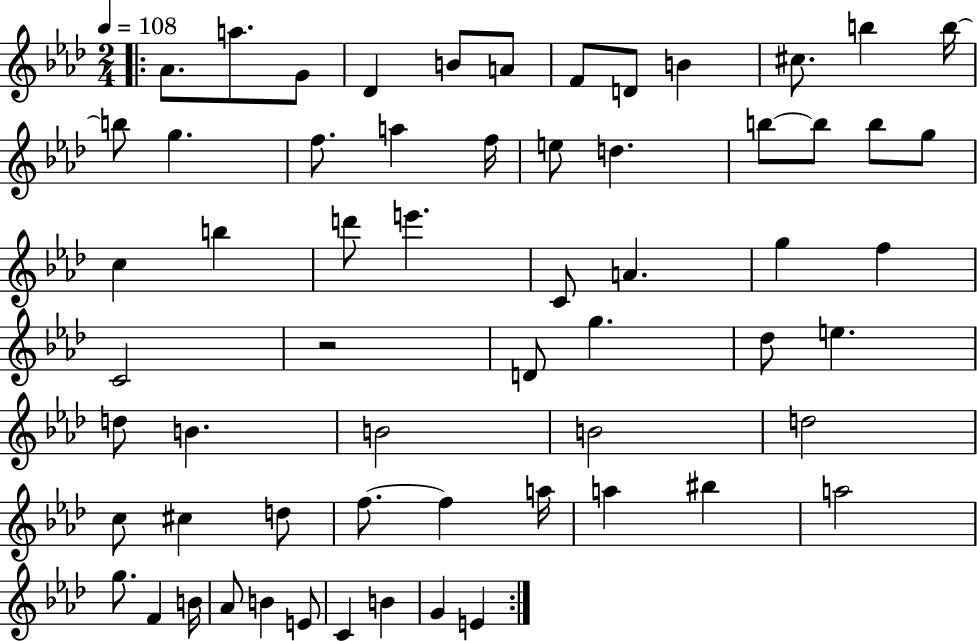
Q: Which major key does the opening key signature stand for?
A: Ab major